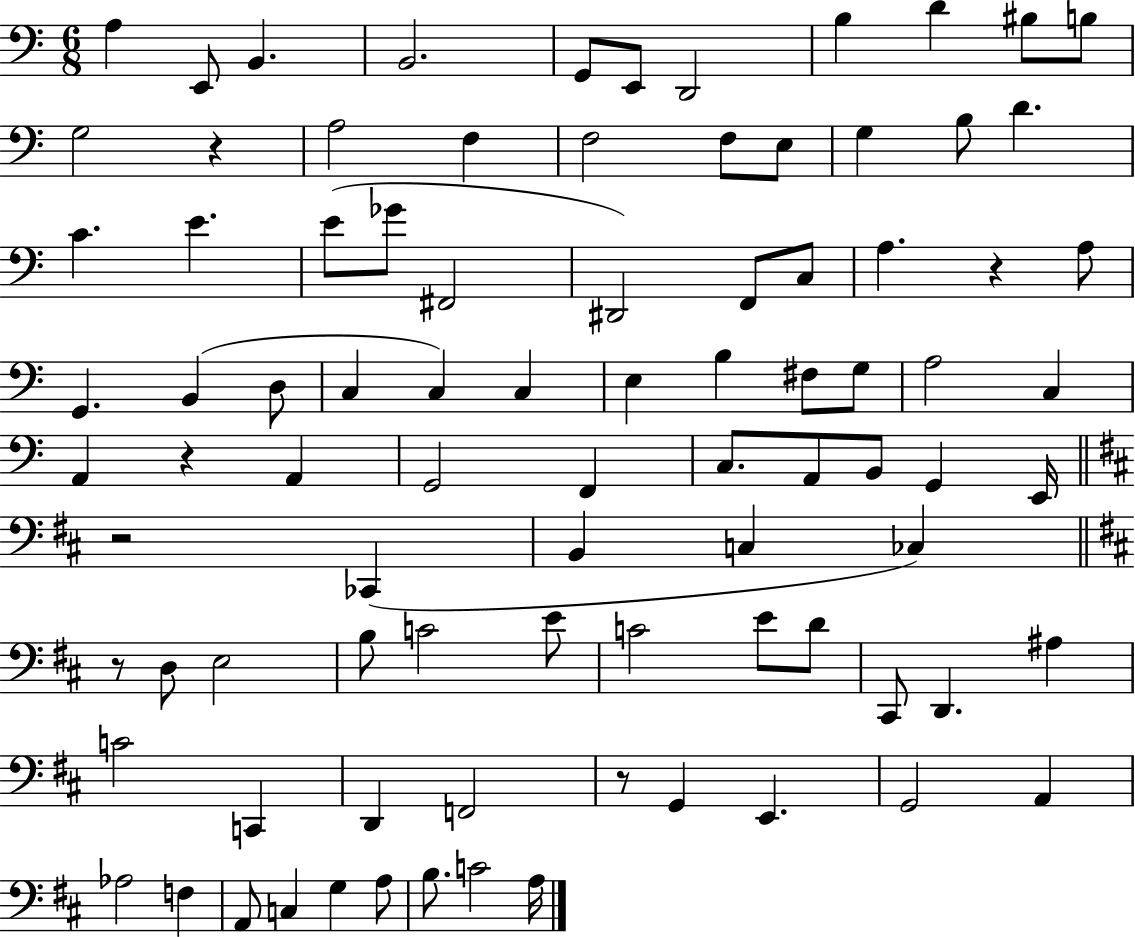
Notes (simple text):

A3/q E2/e B2/q. B2/h. G2/e E2/e D2/h B3/q D4/q B#3/e B3/e G3/h R/q A3/h F3/q F3/h F3/e E3/e G3/q B3/e D4/q. C4/q. E4/q. E4/e Gb4/e F#2/h D#2/h F2/e C3/e A3/q. R/q A3/e G2/q. B2/q D3/e C3/q C3/q C3/q E3/q B3/q F#3/e G3/e A3/h C3/q A2/q R/q A2/q G2/h F2/q C3/e. A2/e B2/e G2/q E2/s R/h Cb2/q B2/q C3/q Cb3/q R/e D3/e E3/h B3/e C4/h E4/e C4/h E4/e D4/e C#2/e D2/q. A#3/q C4/h C2/q D2/q F2/h R/e G2/q E2/q. G2/h A2/q Ab3/h F3/q A2/e C3/q G3/q A3/e B3/e. C4/h A3/s